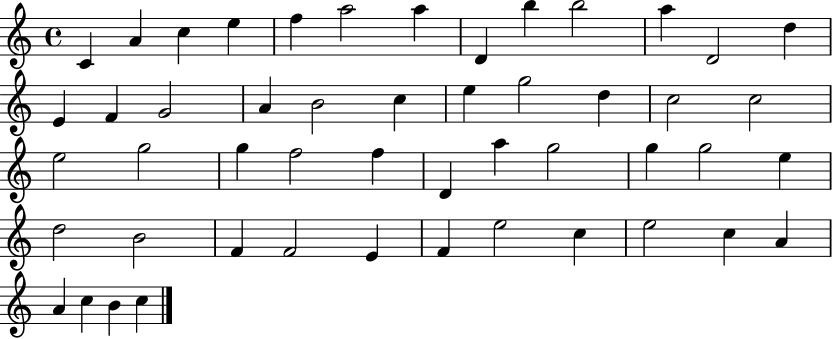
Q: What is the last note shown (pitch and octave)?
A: C5